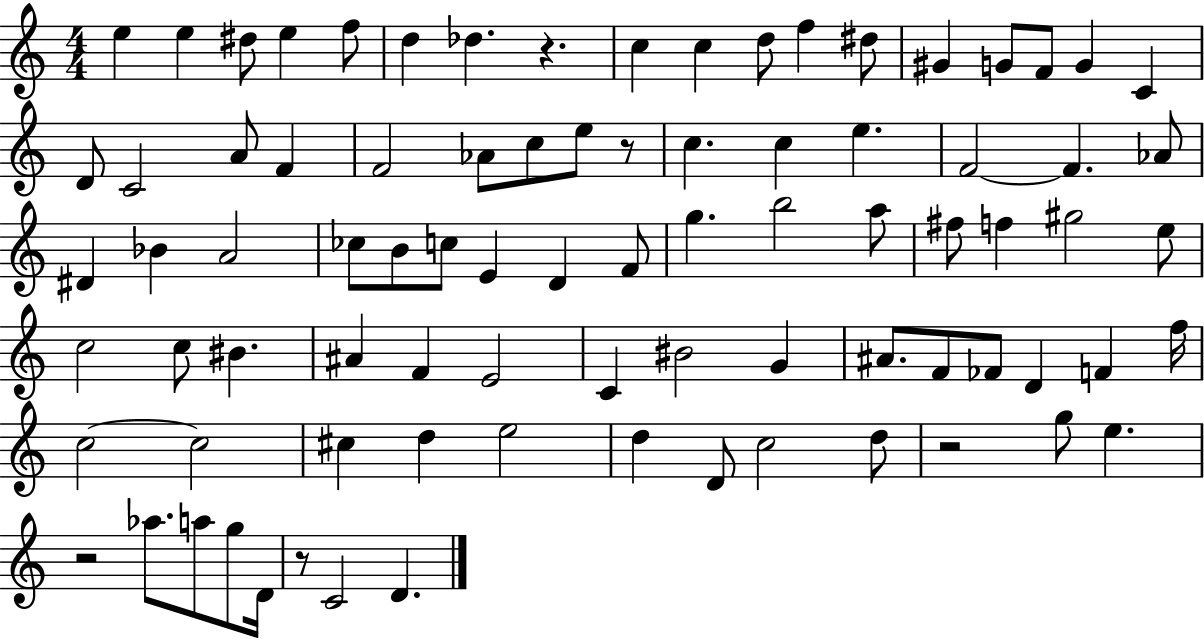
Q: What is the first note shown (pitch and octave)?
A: E5